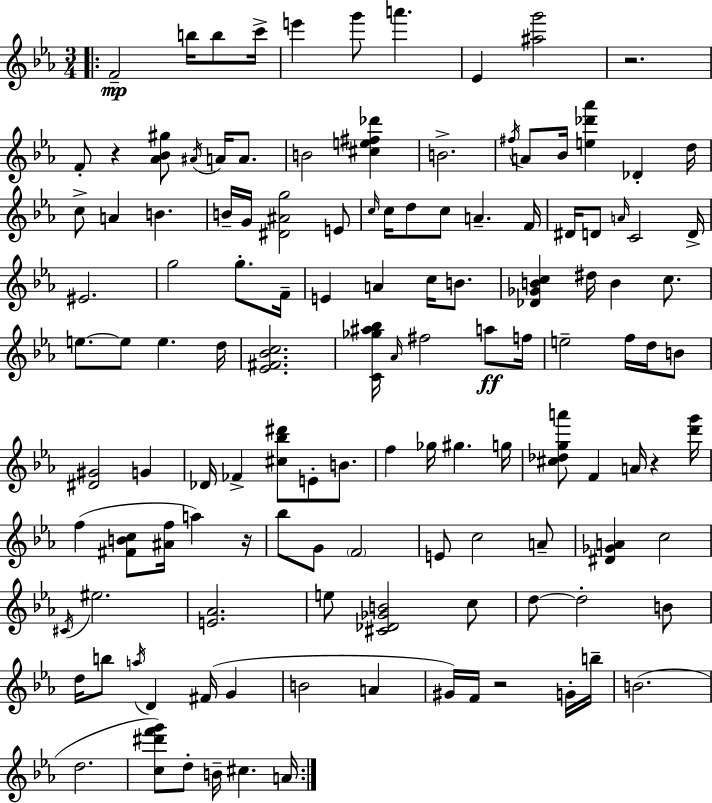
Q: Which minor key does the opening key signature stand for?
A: C minor